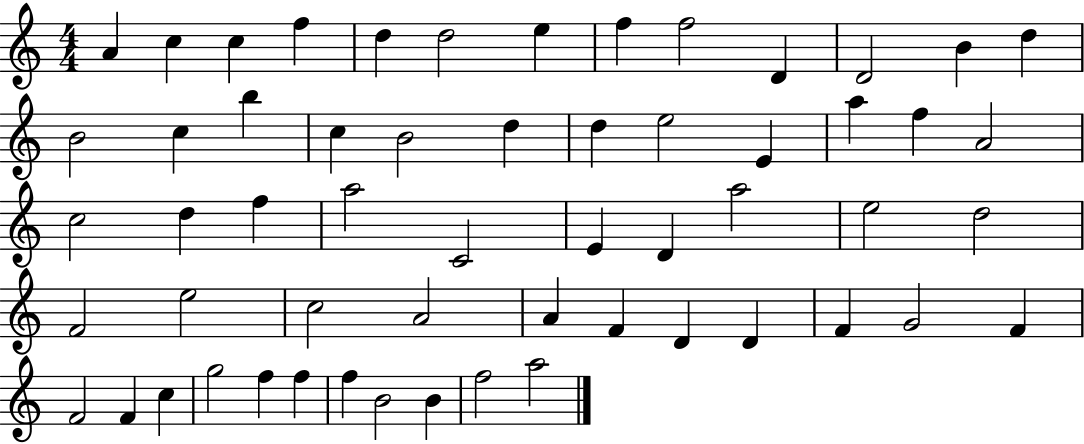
{
  \clef treble
  \numericTimeSignature
  \time 4/4
  \key c \major
  a'4 c''4 c''4 f''4 | d''4 d''2 e''4 | f''4 f''2 d'4 | d'2 b'4 d''4 | \break b'2 c''4 b''4 | c''4 b'2 d''4 | d''4 e''2 e'4 | a''4 f''4 a'2 | \break c''2 d''4 f''4 | a''2 c'2 | e'4 d'4 a''2 | e''2 d''2 | \break f'2 e''2 | c''2 a'2 | a'4 f'4 d'4 d'4 | f'4 g'2 f'4 | \break f'2 f'4 c''4 | g''2 f''4 f''4 | f''4 b'2 b'4 | f''2 a''2 | \break \bar "|."
}